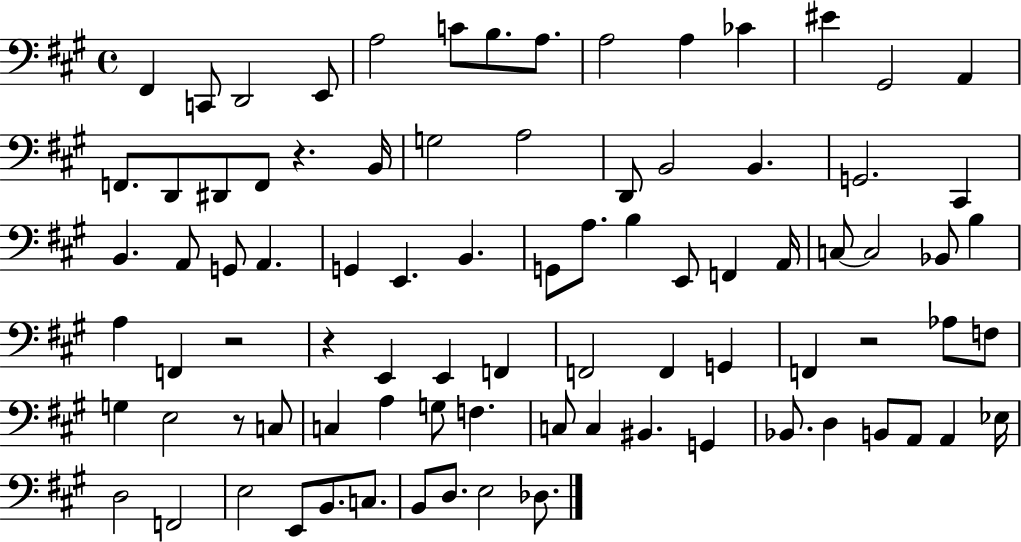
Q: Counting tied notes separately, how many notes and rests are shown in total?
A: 86